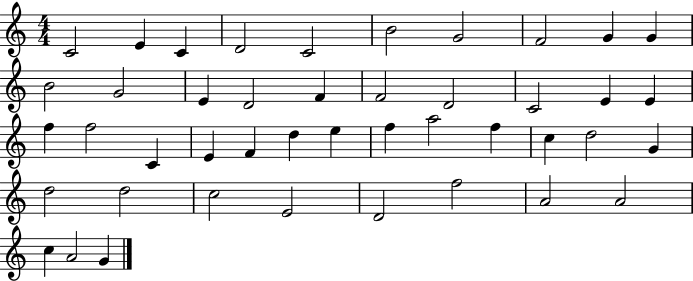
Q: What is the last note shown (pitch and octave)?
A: G4